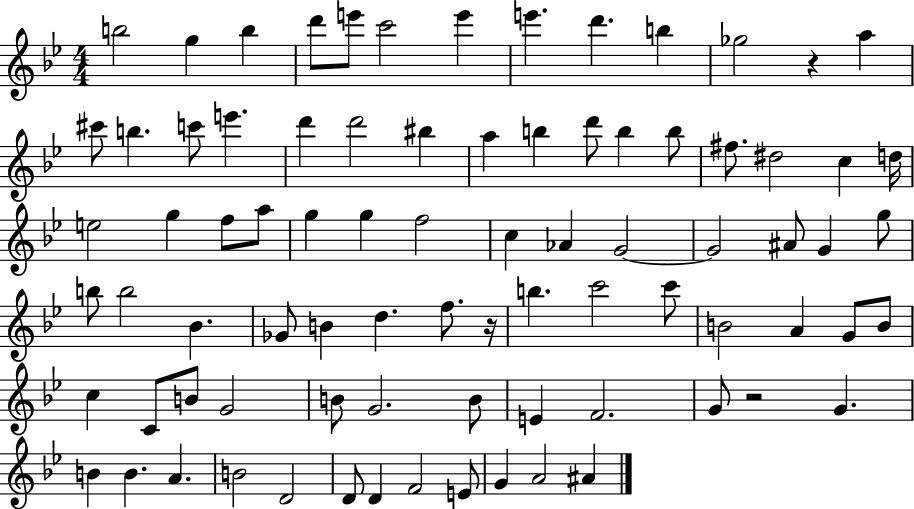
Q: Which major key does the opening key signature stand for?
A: Bb major